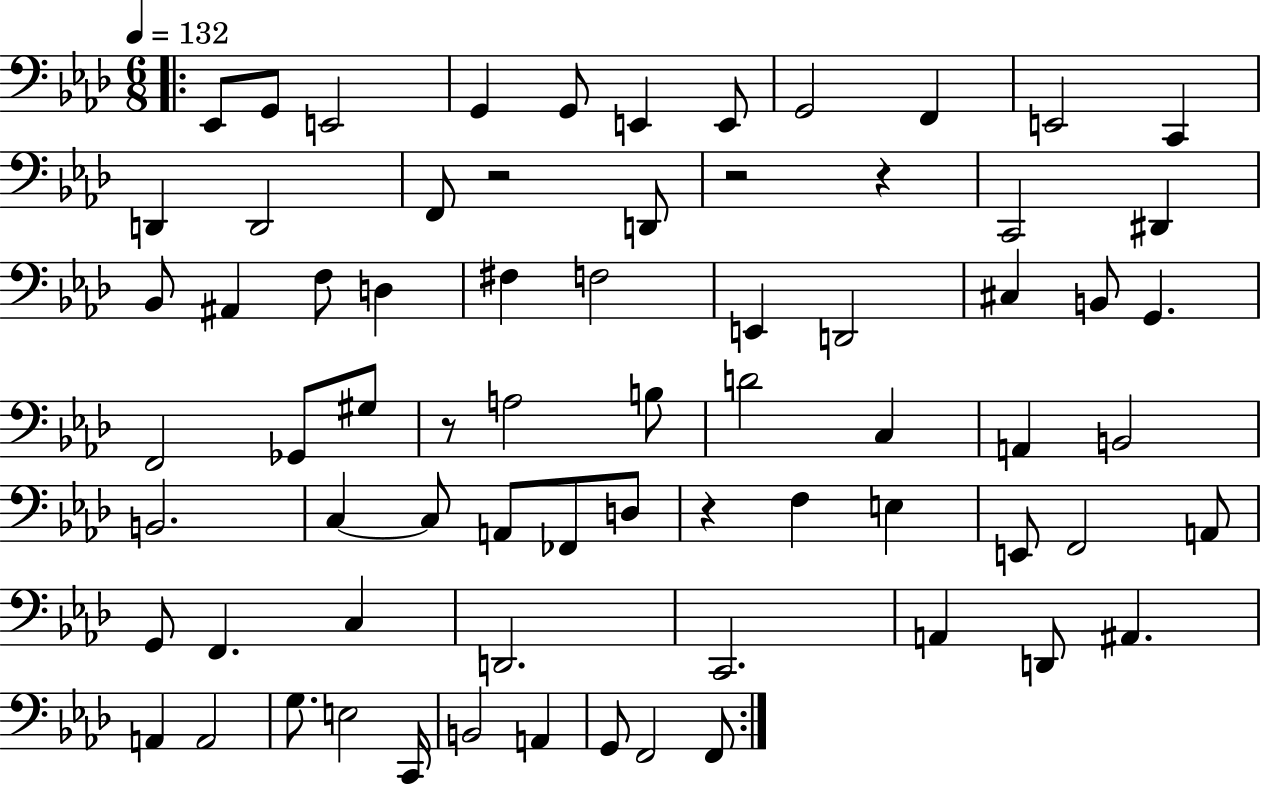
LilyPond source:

{
  \clef bass
  \numericTimeSignature
  \time 6/8
  \key aes \major
  \tempo 4 = 132
  \repeat volta 2 { \bar ".|:" ees,8 g,8 e,2 | g,4 g,8 e,4 e,8 | g,2 f,4 | e,2 c,4 | \break d,4 d,2 | f,8 r2 d,8 | r2 r4 | c,2 dis,4 | \break bes,8 ais,4 f8 d4 | fis4 f2 | e,4 d,2 | cis4 b,8 g,4. | \break f,2 ges,8 gis8 | r8 a2 b8 | d'2 c4 | a,4 b,2 | \break b,2. | c4~ c8 a,8 fes,8 d8 | r4 f4 e4 | e,8 f,2 a,8 | \break g,8 f,4. c4 | d,2. | c,2. | a,4 d,8 ais,4. | \break a,4 a,2 | g8. e2 c,16 | b,2 a,4 | g,8 f,2 f,8 | \break }
}